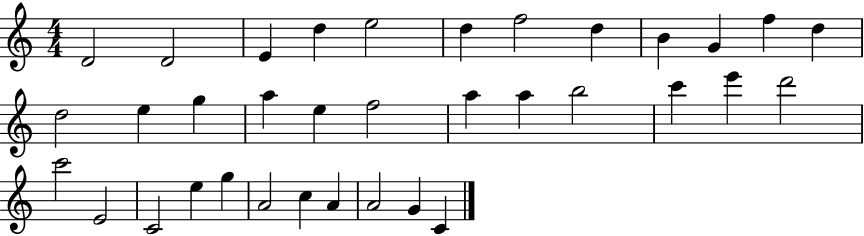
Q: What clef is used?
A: treble